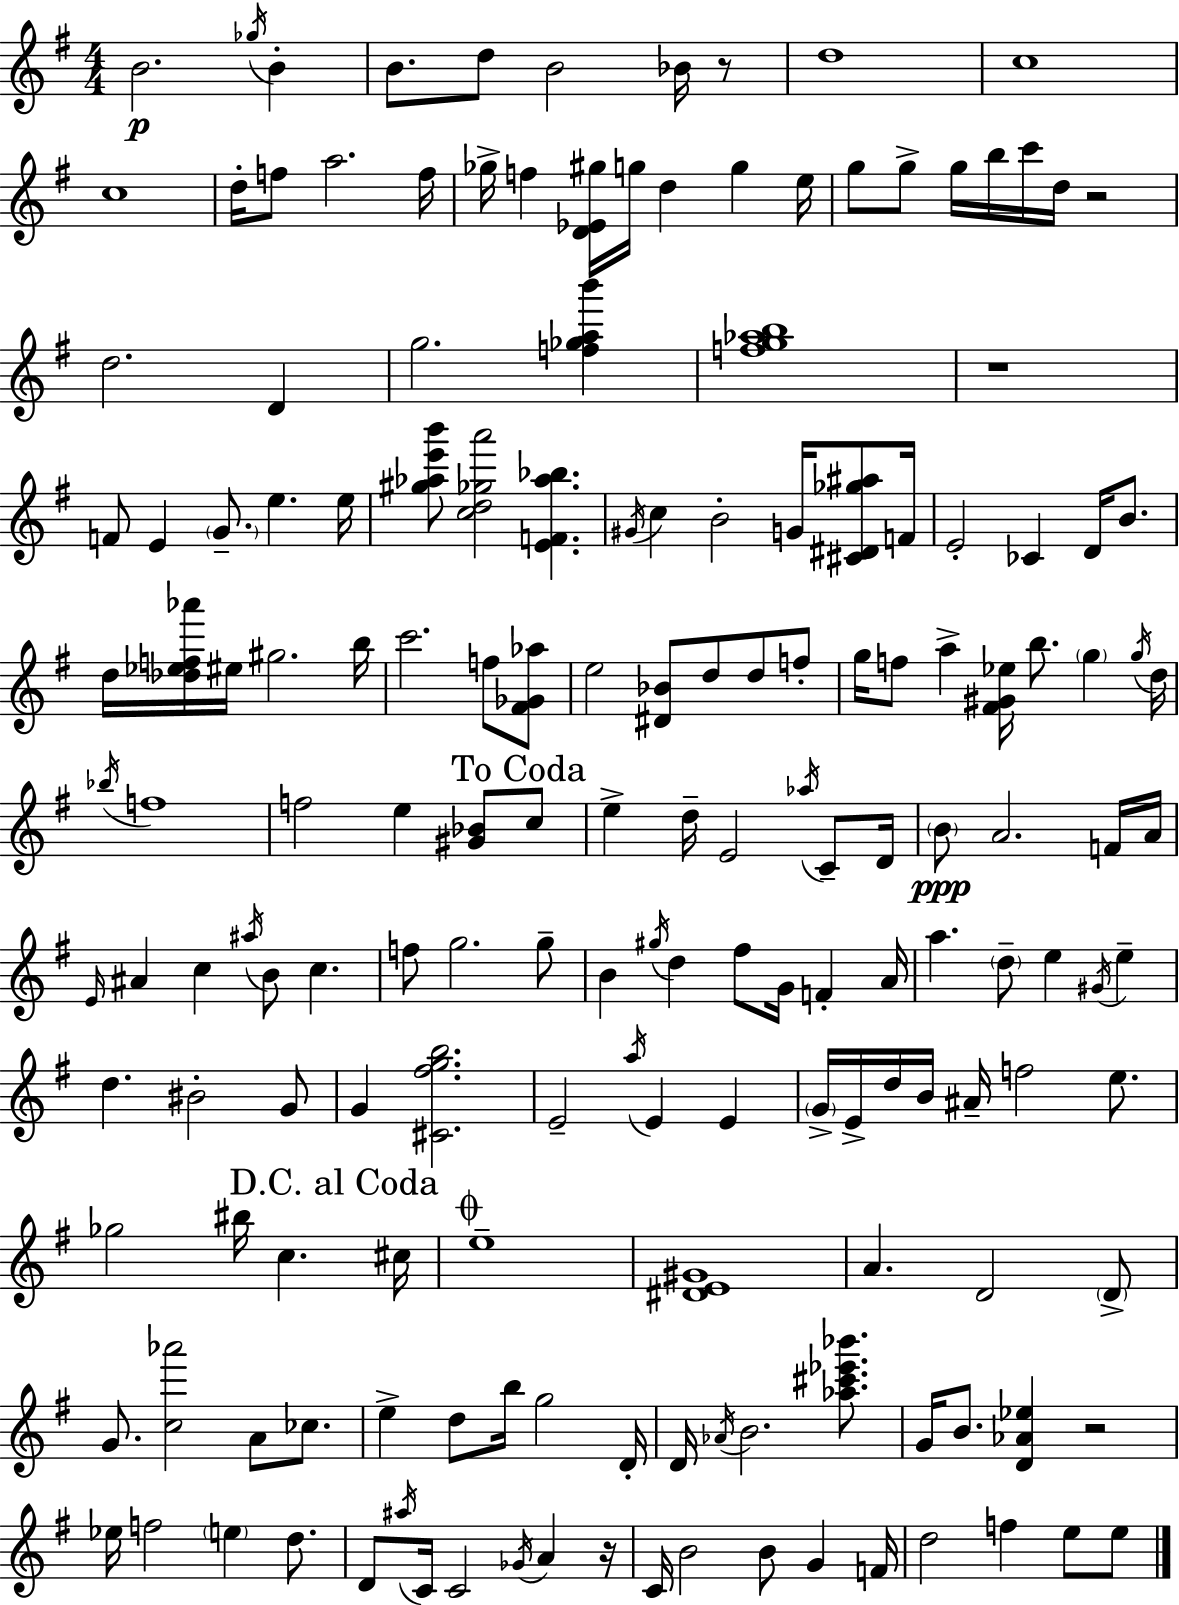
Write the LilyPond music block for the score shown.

{
  \clef treble
  \numericTimeSignature
  \time 4/4
  \key g \major
  b'2.\p \acciaccatura { ges''16 } b'4-. | b'8. d''8 b'2 bes'16 r8 | d''1 | c''1 | \break c''1 | d''16-. f''8 a''2. f''16 | ges''16-> f''4 <d' ees' gis''>16 g''16 d''4 g''4 e''16 | g''8 g''8-> g''16 b''16 c'''16 d''16 r2 | \break d''2. d'4 | g''2. <f'' ges'' a'' b'''>4 | <f'' g'' aes'' b''>1 | r1 | \break f'8 e'4 \parenthesize g'8.-- e''4. e''16 | <gis'' aes'' e''' b'''>8 <c'' d'' ges'' a'''>2 <e' f' aes'' bes''>4. | \acciaccatura { gis'16 } c''4 b'2-. g'16 <cis' dis' ges'' ais''>8 f'16 | e'2-. ces'4 d'16 b'8. | \break d''16 <des'' ees'' f'' aes'''>16 eis''16 gis''2. b''16 | c'''2. f''8 <fis' ges' aes''>8 | e''2 <dis' bes'>8 d''8 d''8 f''8-. | g''16 f''8 a''4-> <fis' gis' ees''>16 b''8. \parenthesize g''4 \acciaccatura { g''16 } d''16 | \break \acciaccatura { bes''16 } f''1 | f''2 e''4 <gis' bes'>8 c''8 | \once \override Score.RehearsalMark.break-visibility = #begin-of-line-invisible \once \override Score.RehearsalMark.self-alignment-X = #RIGHT \mark "To Coda" e''4-> d''16-- e'2 \acciaccatura { aes''16 } c'8-- d'16 | \parenthesize b'8\ppp a'2. f'16 a'16 | \break \grace { e'16 } ais'4 c''4 \acciaccatura { ais''16 } b'8 c''4. | f''8 g''2. g''8-- | b'4 \acciaccatura { gis''16 } d''4 fis''8 g'16 f'4-. a'16 | a''4. \parenthesize d''8-- e''4 \acciaccatura { gis'16 } e''4-- | \break d''4. bis'2-. g'8 | g'4 <cis' fis'' g'' b''>2. | e'2-- \acciaccatura { a''16 } e'4 e'4 | \parenthesize g'16-> e'16-> d''16 b'16 ais'16-- f''2 e''8. | \break ges''2 bis''16 c''4. cis''16 | \once \override Score.RehearsalMark.break-visibility = #begin-of-line-invisible \once \override Score.RehearsalMark.self-alignment-X = #RIGHT \mark "D.C. al Coda" <>^\markup { \musicglyph "scripts.coda" } e''1-- | <dis' e' gis'>1 | a'4. d'2 \parenthesize d'8-> | \break g'8. <c'' aes'''>2 a'8 ces''8. | e''4-> d''8 b''16 g''2 d'16-. | d'16 \acciaccatura { aes'16 } b'2. <aes'' cis''' ees''' bes'''>8. | g'16 b'8. <d' aes' ees''>4 r2 | \break ees''16 f''2 \parenthesize e''4 d''8. | d'8 \acciaccatura { ais''16 } c'16 c'2 \acciaccatura { ges'16 } a'4 r16 | c'16 b'2 b'8 g'4 f'16 | d''2 f''4 e''8 e''8 | \break \bar "|."
}